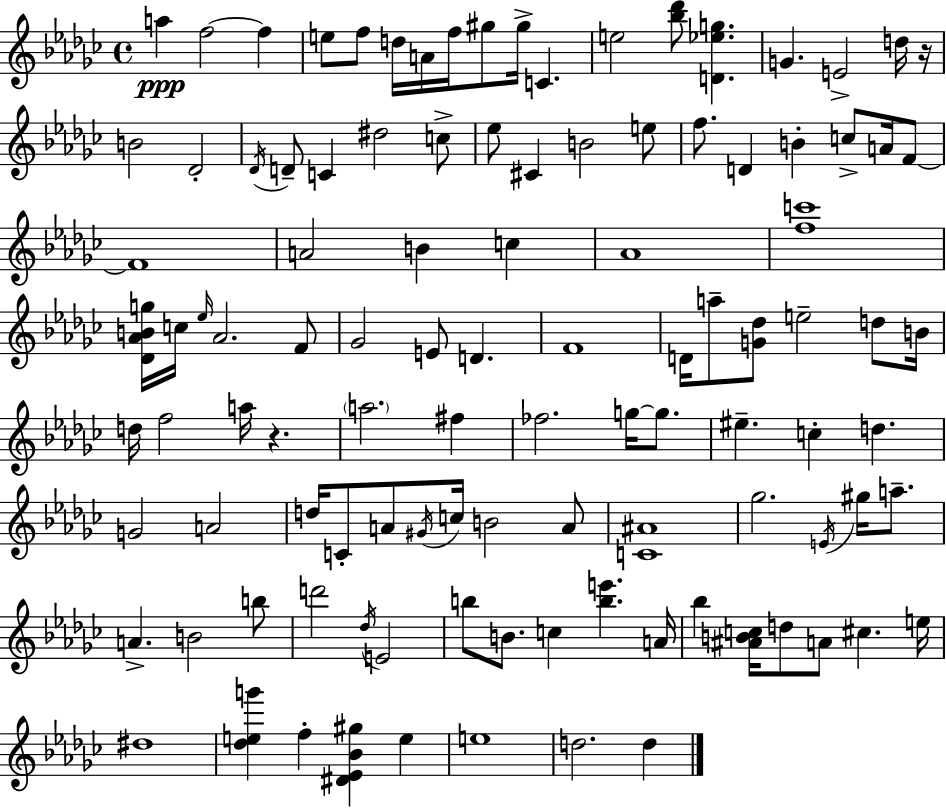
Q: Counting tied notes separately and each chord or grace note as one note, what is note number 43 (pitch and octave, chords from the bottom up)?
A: Eb5